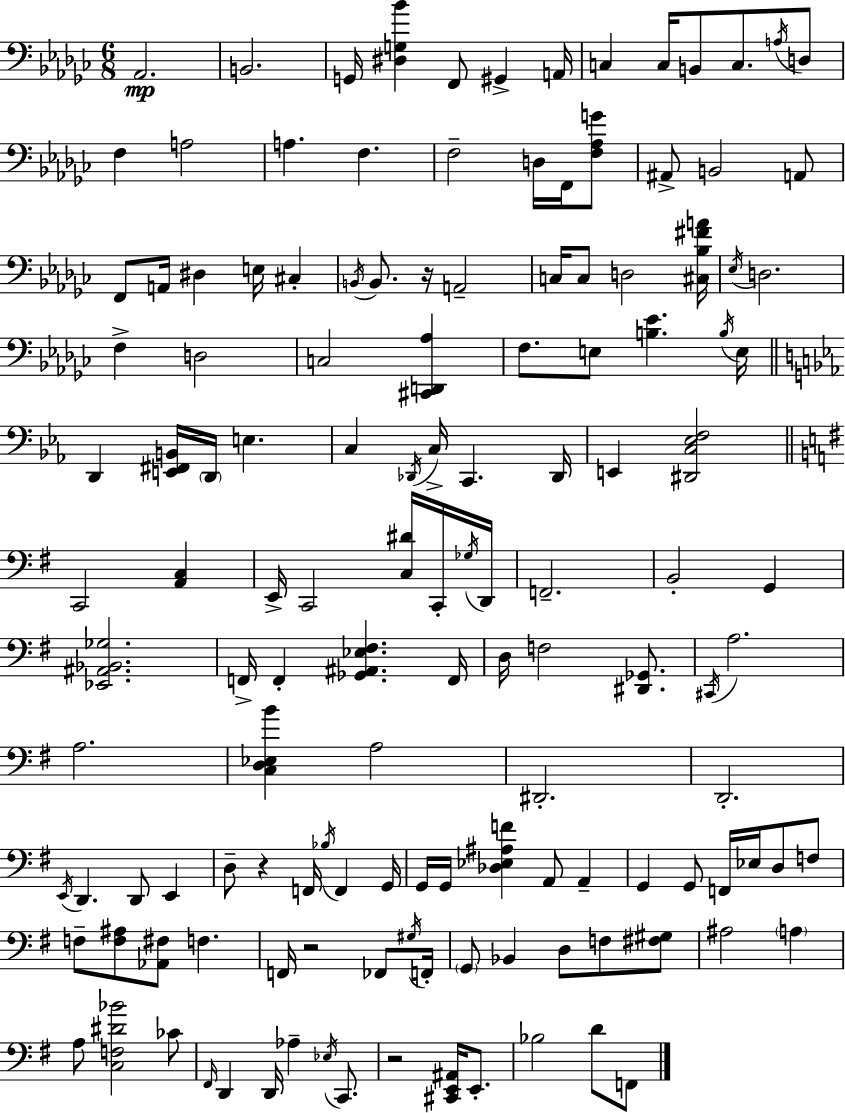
Ab2/h. B2/h. G2/s [D#3,G3,Bb4]/q F2/e G#2/q A2/s C3/q C3/s B2/e C3/e. {A3/s} D3/e F3/q A3/h A3/q. F3/q. F3/h D3/s F2/s [F3,Ab3,G4]/e A#2/e B2/h A2/e F2/e A2/s D#3/q E3/s C#3/q {B2/s} B2/e. R/s A2/h C3/s C3/e D3/h [C#3,Bb3,F#4,A4]/s {Eb3/s} D3/h. F3/q D3/h C3/h [C#2,D2,Ab3]/q F3/e. E3/e [B3,Eb4]/q. {B3/s} E3/s D2/q [E2,F#2,B2]/s D2/s E3/q. C3/q {Db2/s} C3/s C2/q. Db2/s E2/q [D#2,C3,Eb3,F3]/h C2/h [A2,C3]/q E2/s C2/h [C3,D#4]/s C2/s {Gb3/s} D2/s F2/h. B2/h G2/q [Eb2,A#2,Bb2,Gb3]/h. F2/s F2/q [Gb2,A#2,Eb3,F#3]/q. F2/s D3/s F3/h [D#2,Gb2]/e. {C#2/s} A3/h. A3/h. [C3,D3,Eb3,B4]/q A3/h D#2/h. D2/h. {E2/s} D2/q. D2/e E2/q D3/e R/q F2/s {Bb3/s} F2/q G2/s G2/s G2/s [Db3,Eb3,A#3,F4]/q A2/e A2/q G2/q G2/e F2/s Eb3/s D3/e F3/e F3/e [F3,A#3]/e [Ab2,F#3]/e F3/q. F2/s R/h Fb2/e {G#3/s} F2/s G2/e Bb2/q D3/e F3/e [F#3,G#3]/e A#3/h A3/q A3/e [C3,F3,D#4,Bb4]/h Cb4/e {F#2/s} D2/q D2/s Ab3/q {Eb3/s} C2/e. R/h [C#2,E2,A#2]/s E2/e. Bb3/h D4/e F2/e